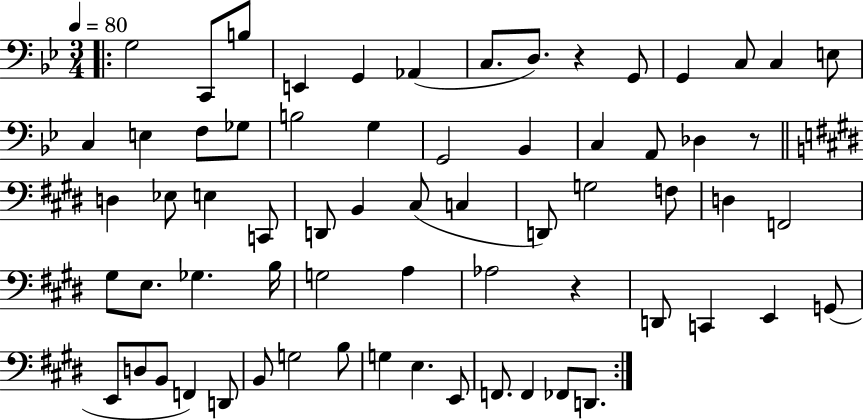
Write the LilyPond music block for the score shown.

{
  \clef bass
  \numericTimeSignature
  \time 3/4
  \key bes \major
  \tempo 4 = 80
  \repeat volta 2 { \bar ".|:" g2 c,8 b8 | e,4 g,4 aes,4( | c8. d8.) r4 g,8 | g,4 c8 c4 e8 | \break c4 e4 f8 ges8 | b2 g4 | g,2 bes,4 | c4 a,8 des4 r8 | \break \bar "||" \break \key e \major d4 ees8 e4 c,8 | d,8 b,4 cis8( c4 | d,8) g2 f8 | d4 f,2 | \break gis8 e8. ges4. b16 | g2 a4 | aes2 r4 | d,8 c,4 e,4 g,8( | \break e,8 d8 b,8 f,4) d,8 | b,8 g2 b8 | g4 e4. e,8 | f,8. f,4 fes,8 d,8. | \break }
}